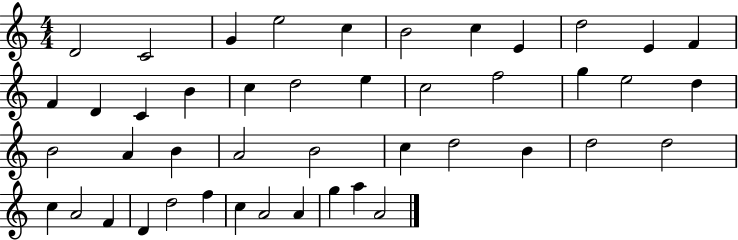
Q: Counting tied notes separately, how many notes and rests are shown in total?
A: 45